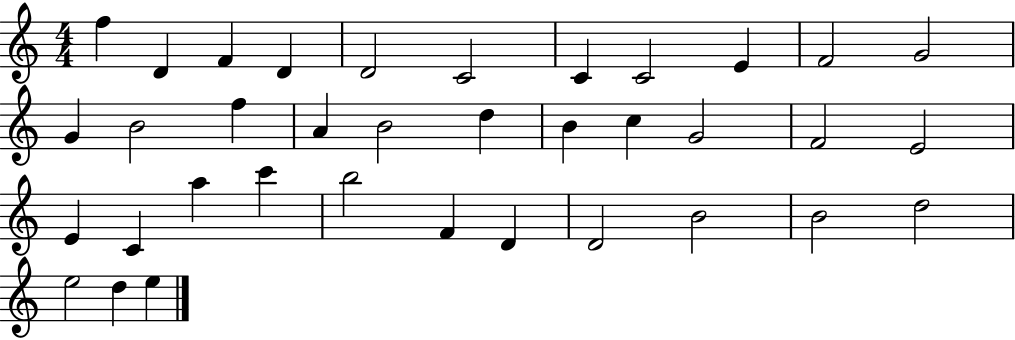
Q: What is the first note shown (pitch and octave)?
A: F5